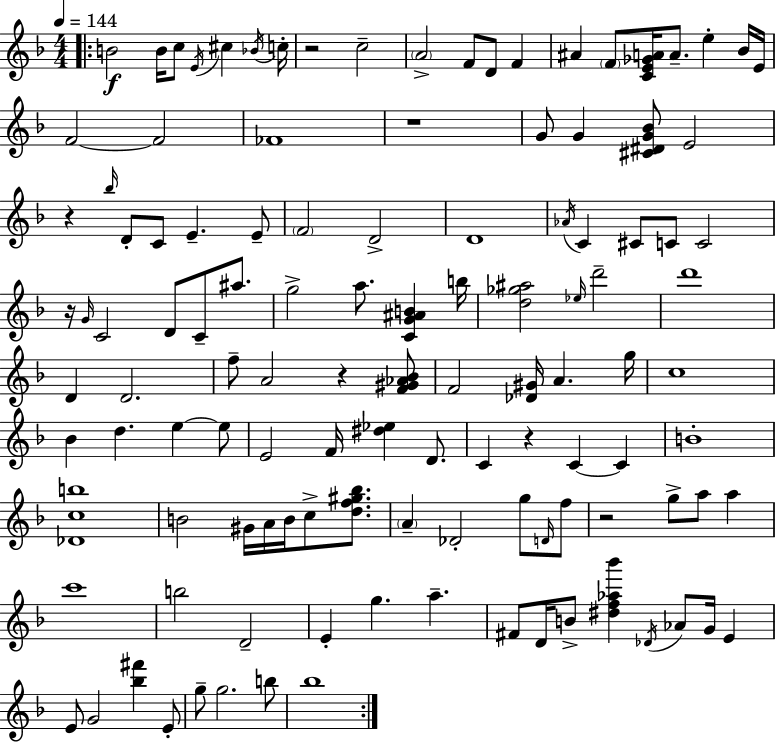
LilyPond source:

{
  \clef treble
  \numericTimeSignature
  \time 4/4
  \key f \major
  \tempo 4 = 144
  \repeat volta 2 { \bar ".|:" b'2\f b'16 c''8 \acciaccatura { e'16 } cis''4 \acciaccatura { bes'16 } c''16-. | r2 c''2-- | \parenthesize a'2-> f'8 d'8 f'4 | ais'4 \parenthesize f'8 <c' e' ges' a'>16 a'8.-- e''4-. bes'16 e'16 | \break f'2~ f'2 | fes'1 | r1 | g'8 g'4 <cis' dis' g' bes'>8 e'2 | \break r4 \grace { bes''16 } d'8-. c'8 e'4.-- e'8-- | \parenthesize f'2 d'2-> | d'1 | \acciaccatura { aes'16 } c'4 cis'8 c'8 c'2 | \break r16 \grace { g'16 } c'2 d'8 c'8-- ais''8. | g''2-> a''8. <c' g' ais' b'>4 b''16 | <d'' ges'' ais''>2 \grace { ees''16 } d'''2-- | d'''1 | \break d'4 d'2. | f''8-- a'2 r4 <f' gis' aes' bes'>8 | f'2 <des' gis'>16 a'4. g''16 | c''1 | \break bes'4 d''4. e''4~ e''8 | e'2 f'16 <dis'' ees''>4 d'8. | c'4 r4 c'4~ c'4 | b'1-. | \break <des' c'' b''>1 | b'2 gis'16 a'16 b'16 c''8-> <d'' f'' gis'' bes''>8. | \parenthesize a'4-- des'2-. g''8 \grace { d'16 } f''8 | r2 g''8-> a''8 a''4 | \break c'''1 | b''2 d'2-- | e'4-. g''4. a''4.-- | fis'8 d'16 b'8-> <dis'' f'' aes'' bes'''>4 \acciaccatura { des'16 } aes'8 g'16 e'4 | \break e'8 g'2 <bes'' fis'''>4 e'8-. | g''8-- g''2. b''8 | bes''1 | }
}